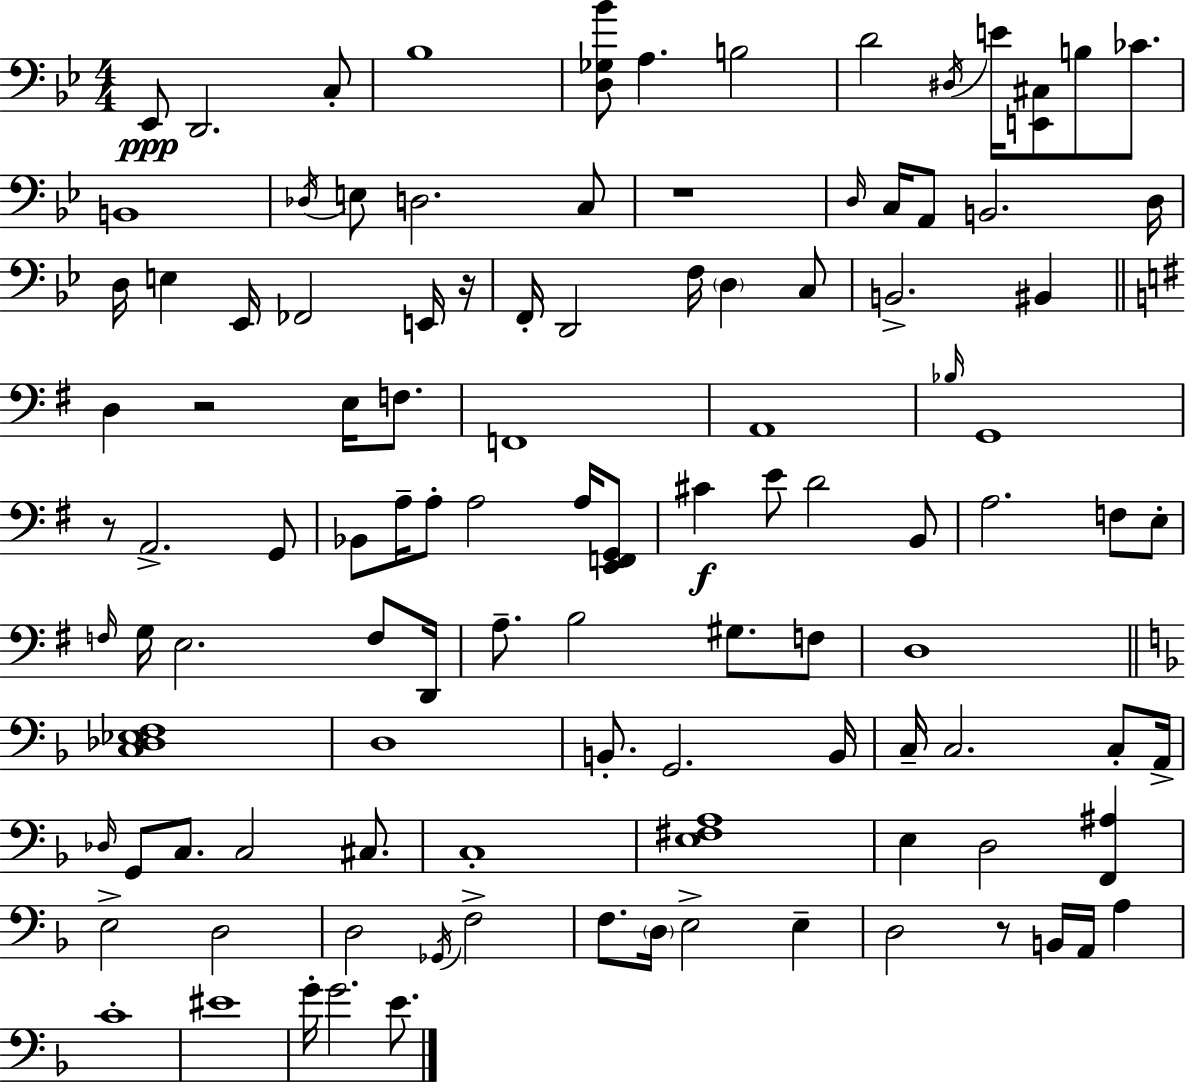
Eb2/e D2/h. C3/e Bb3/w [D3,Gb3,Bb4]/e A3/q. B3/h D4/h {D#3/s} E4/s [E2,C#3]/e B3/e Cb4/e. B2/w {Db3/s} E3/e D3/h. C3/e R/w {D3/s} C3/s A2/e B2/h. D3/s D3/s E3/q Eb2/s Fb2/h E2/s R/s F2/s D2/h F3/s D3/q C3/e B2/h. B#2/q D3/q R/h E3/s F3/e. F2/w A2/w {Bb3/s} G2/w R/e A2/h. G2/e Bb2/e A3/s A3/e A3/h A3/s [E2,F2,G2]/e C#4/q E4/e D4/h B2/e A3/h. F3/e E3/e {F3/s} G3/s E3/h. F3/e D2/s A3/e. B3/h G#3/e. F3/e D3/w [C3,Db3,Eb3,F3]/w D3/w B2/e. G2/h. B2/s C3/s C3/h. C3/e A2/s {Db3/s} G2/e C3/e. C3/h C#3/e. C3/w [E3,F#3,A3]/w E3/q D3/h [F2,A#3]/q E3/h D3/h D3/h {Gb2/s} F3/h F3/e. D3/s E3/h E3/q D3/h R/e B2/s A2/s A3/q C4/w E#4/w G4/s G4/h. E4/e.